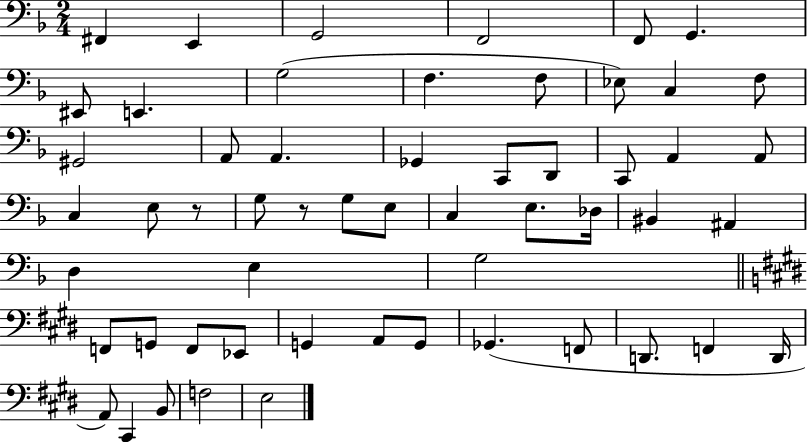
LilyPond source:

{
  \clef bass
  \numericTimeSignature
  \time 2/4
  \key f \major
  fis,4 e,4 | g,2 | f,2 | f,8 g,4. | \break eis,8 e,4. | g2( | f4. f8 | ees8) c4 f8 | \break gis,2 | a,8 a,4. | ges,4 c,8 d,8 | c,8 a,4 a,8 | \break c4 e8 r8 | g8 r8 g8 e8 | c4 e8. des16 | bis,4 ais,4 | \break d4 e4 | g2 | \bar "||" \break \key e \major f,8 g,8 f,8 ees,8 | g,4 a,8 g,8 | ges,4.( f,8 | d,8. f,4 d,16 | \break a,8) cis,4 b,8 | f2 | e2 | \bar "|."
}